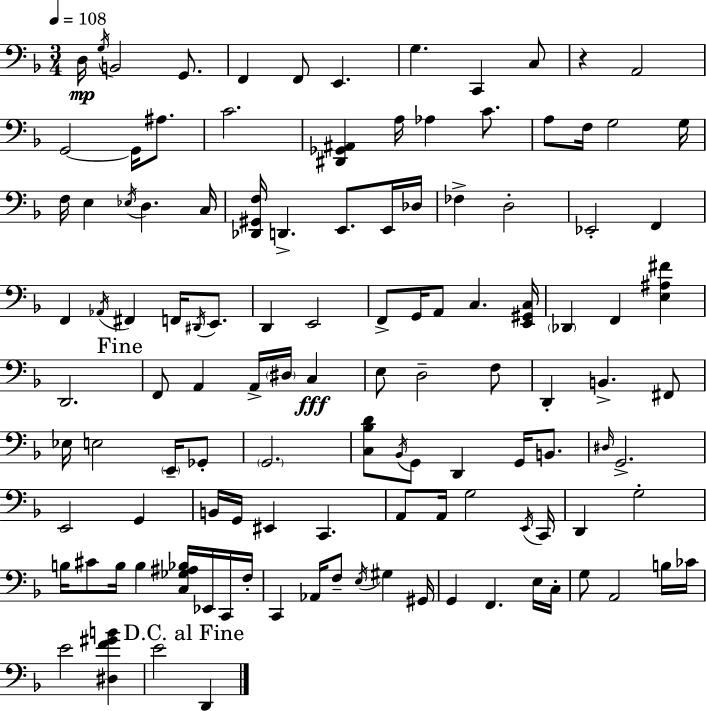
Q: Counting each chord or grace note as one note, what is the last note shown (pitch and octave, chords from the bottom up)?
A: D2